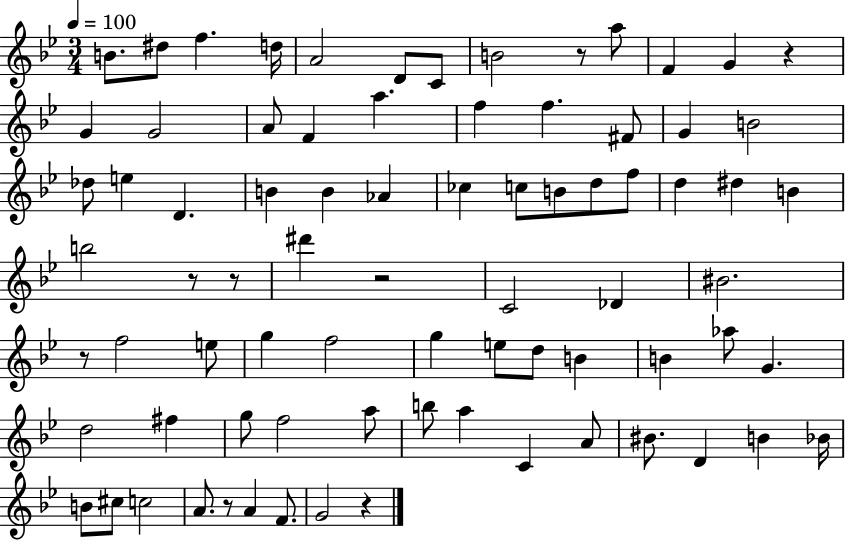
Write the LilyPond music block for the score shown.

{
  \clef treble
  \numericTimeSignature
  \time 3/4
  \key bes \major
  \tempo 4 = 100
  b'8. dis''8 f''4. d''16 | a'2 d'8 c'8 | b'2 r8 a''8 | f'4 g'4 r4 | \break g'4 g'2 | a'8 f'4 a''4. | f''4 f''4. fis'8 | g'4 b'2 | \break des''8 e''4 d'4. | b'4 b'4 aes'4 | ces''4 c''8 b'8 d''8 f''8 | d''4 dis''4 b'4 | \break b''2 r8 r8 | dis'''4 r2 | c'2 des'4 | bis'2. | \break r8 f''2 e''8 | g''4 f''2 | g''4 e''8 d''8 b'4 | b'4 aes''8 g'4. | \break d''2 fis''4 | g''8 f''2 a''8 | b''8 a''4 c'4 a'8 | bis'8. d'4 b'4 bes'16 | \break b'8 cis''8 c''2 | a'8. r8 a'4 f'8. | g'2 r4 | \bar "|."
}